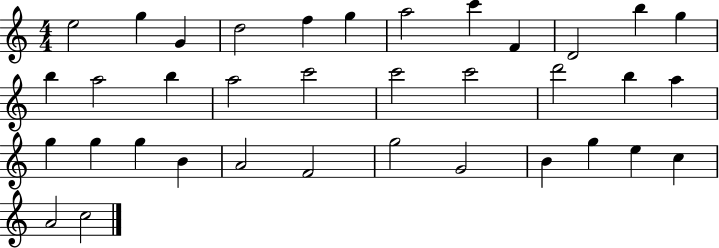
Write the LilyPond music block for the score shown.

{
  \clef treble
  \numericTimeSignature
  \time 4/4
  \key c \major
  e''2 g''4 g'4 | d''2 f''4 g''4 | a''2 c'''4 f'4 | d'2 b''4 g''4 | \break b''4 a''2 b''4 | a''2 c'''2 | c'''2 c'''2 | d'''2 b''4 a''4 | \break g''4 g''4 g''4 b'4 | a'2 f'2 | g''2 g'2 | b'4 g''4 e''4 c''4 | \break a'2 c''2 | \bar "|."
}